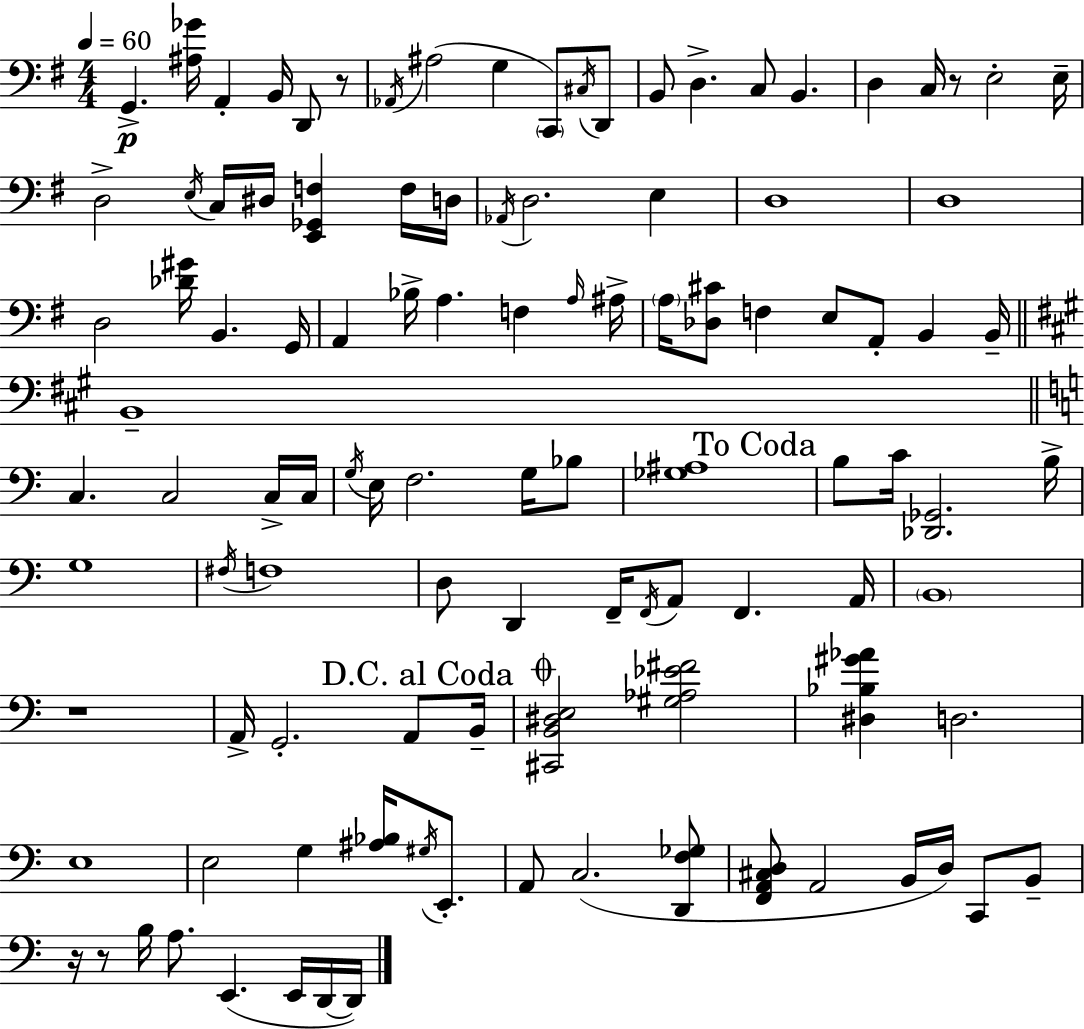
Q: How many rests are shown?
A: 5